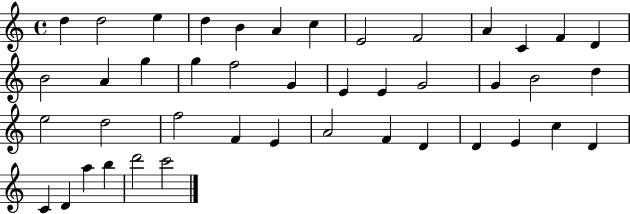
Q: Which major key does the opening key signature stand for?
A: C major